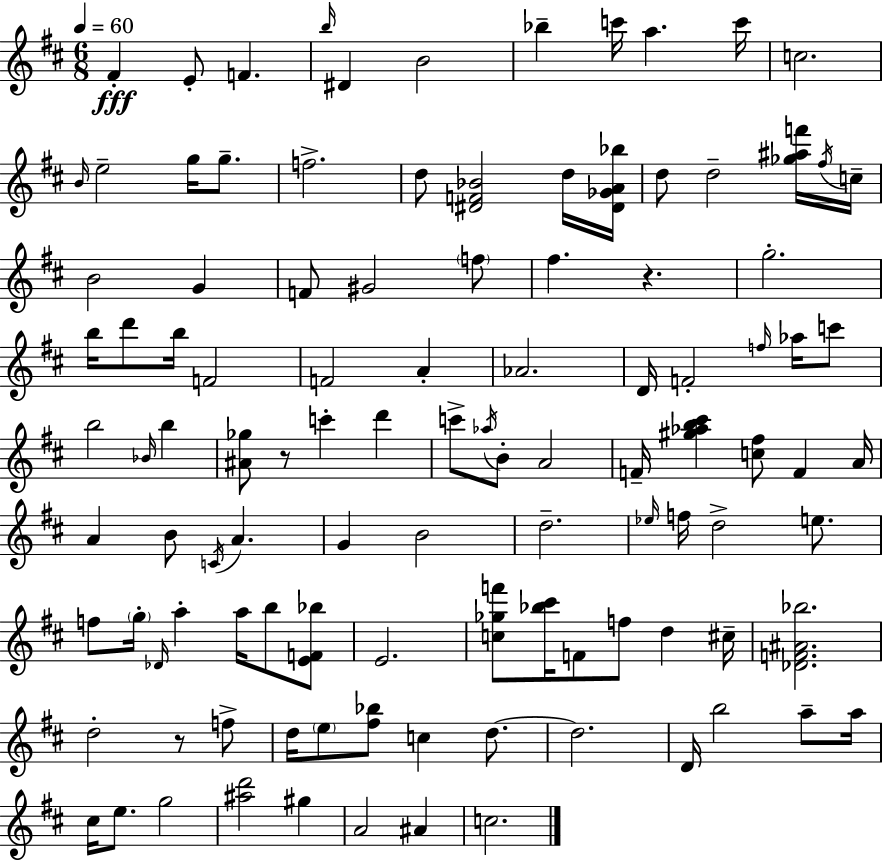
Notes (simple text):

F#4/q E4/e F4/q. {B5/s} D#4/q B4/h Bb5/q C6/s A5/q. C6/s C5/h. {B4/s} E5/h G5/s G5/e. F5/h. D5/e [D#4,F4,Bb4]/h D5/s [D#4,Gb4,A4,Bb5]/s D5/e D5/h [Gb5,A#5,F6]/s {F#5/s} C5/s B4/h G4/q F4/e G#4/h F5/e F#5/q. R/q. G5/h. B5/s D6/e B5/s F4/h F4/h A4/q Ab4/h. D4/s F4/h {F5/s} Ab5/s C6/e B5/h {Bb4/s} B5/q [A#4,Gb5]/e R/e C6/q D6/q C6/e {Ab5/s} B4/e A4/h F4/s [G#5,Ab5,B5,C#6]/q [C5,F#5]/e F4/q A4/s A4/q B4/e {C4/s} A4/q. G4/q B4/h D5/h. {Eb5/s} F5/s D5/h E5/e. F5/e G5/s {Db4/s} A5/q A5/s B5/e [E4,F4,Bb5]/e E4/h. [C5,Gb5,F6]/e [Bb5,C#6]/s F4/e F5/e D5/q C#5/s [Db4,F4,A#4,Bb5]/h. D5/h R/e F5/e D5/s E5/e [F#5,Bb5]/e C5/q D5/e. D5/h. D4/s B5/h A5/e A5/s C#5/s E5/e. G5/h [A#5,D6]/h G#5/q A4/h A#4/q C5/h.